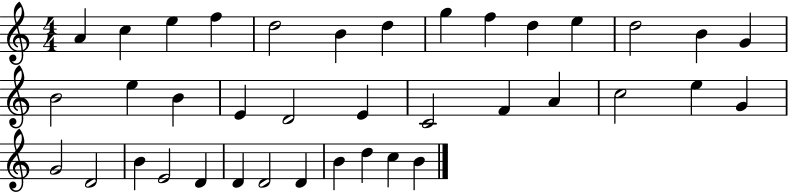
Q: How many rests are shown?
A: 0